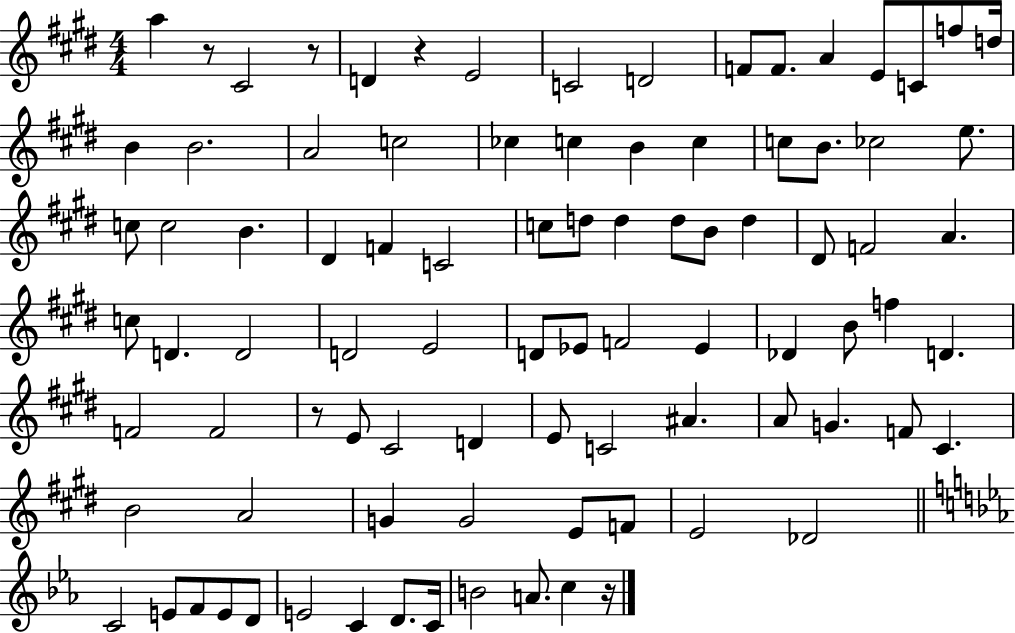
{
  \clef treble
  \numericTimeSignature
  \time 4/4
  \key e \major
  a''4 r8 cis'2 r8 | d'4 r4 e'2 | c'2 d'2 | f'8 f'8. a'4 e'8 c'8 f''8 d''16 | \break b'4 b'2. | a'2 c''2 | ces''4 c''4 b'4 c''4 | c''8 b'8. ces''2 e''8. | \break c''8 c''2 b'4. | dis'4 f'4 c'2 | c''8 d''8 d''4 d''8 b'8 d''4 | dis'8 f'2 a'4. | \break c''8 d'4. d'2 | d'2 e'2 | d'8 ees'8 f'2 ees'4 | des'4 b'8 f''4 d'4. | \break f'2 f'2 | r8 e'8 cis'2 d'4 | e'8 c'2 ais'4. | a'8 g'4. f'8 cis'4. | \break b'2 a'2 | g'4 g'2 e'8 f'8 | e'2 des'2 | \bar "||" \break \key ees \major c'2 e'8 f'8 e'8 d'8 | e'2 c'4 d'8. c'16 | b'2 a'8. c''4 r16 | \bar "|."
}